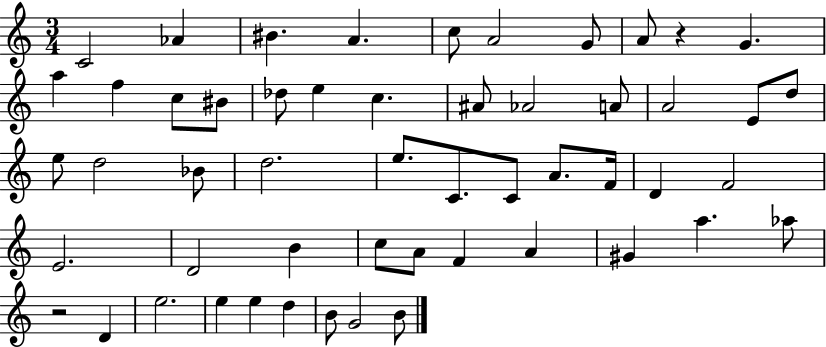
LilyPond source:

{
  \clef treble
  \numericTimeSignature
  \time 3/4
  \key c \major
  c'2 aes'4 | bis'4. a'4. | c''8 a'2 g'8 | a'8 r4 g'4. | \break a''4 f''4 c''8 bis'8 | des''8 e''4 c''4. | ais'8 aes'2 a'8 | a'2 e'8 d''8 | \break e''8 d''2 bes'8 | d''2. | e''8. c'8. c'8 a'8. f'16 | d'4 f'2 | \break e'2. | d'2 b'4 | c''8 a'8 f'4 a'4 | gis'4 a''4. aes''8 | \break r2 d'4 | e''2. | e''4 e''4 d''4 | b'8 g'2 b'8 | \break \bar "|."
}